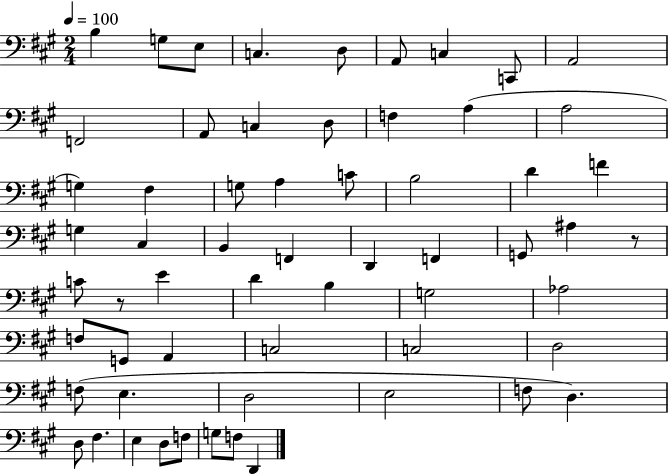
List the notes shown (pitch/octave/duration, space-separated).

B3/q G3/e E3/e C3/q. D3/e A2/e C3/q C2/e A2/h F2/h A2/e C3/q D3/e F3/q A3/q A3/h G3/q F#3/q G3/e A3/q C4/e B3/h D4/q F4/q G3/q C#3/q B2/q F2/q D2/q F2/q G2/e A#3/q R/e C4/e R/e E4/q D4/q B3/q G3/h Ab3/h F3/e G2/e A2/q C3/h C3/h D3/h F3/e E3/q. D3/h E3/h F3/e D3/q. D3/e F#3/q. E3/q D3/e F3/e G3/e F3/e D2/q